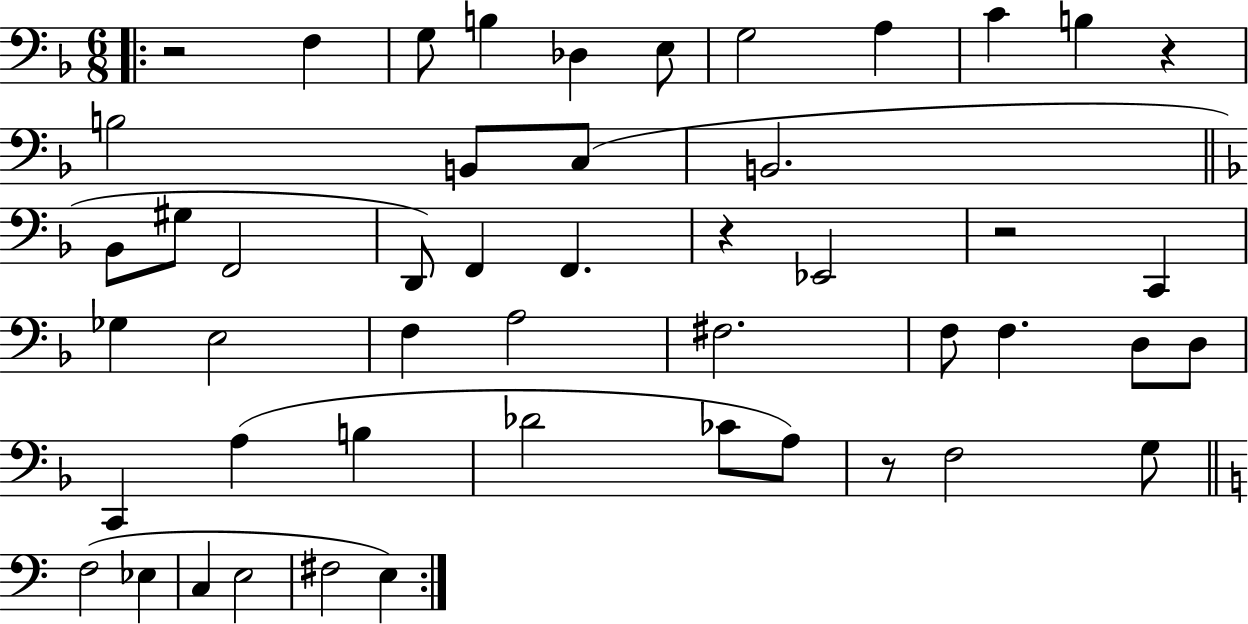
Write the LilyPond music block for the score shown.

{
  \clef bass
  \numericTimeSignature
  \time 6/8
  \key f \major
  \repeat volta 2 { \bar ".|:" r2 f4 | g8 b4 des4 e8 | g2 a4 | c'4 b4 r4 | \break b2 b,8 c8( | b,2. | \bar "||" \break \key f \major bes,8 gis8 f,2 | d,8) f,4 f,4. | r4 ees,2 | r2 c,4 | \break ges4 e2 | f4 a2 | fis2. | f8 f4. d8 d8 | \break c,4 a4( b4 | des'2 ces'8 a8) | r8 f2 g8 | \bar "||" \break \key c \major f2( ees4 | c4 e2 | fis2 e4) | }
}